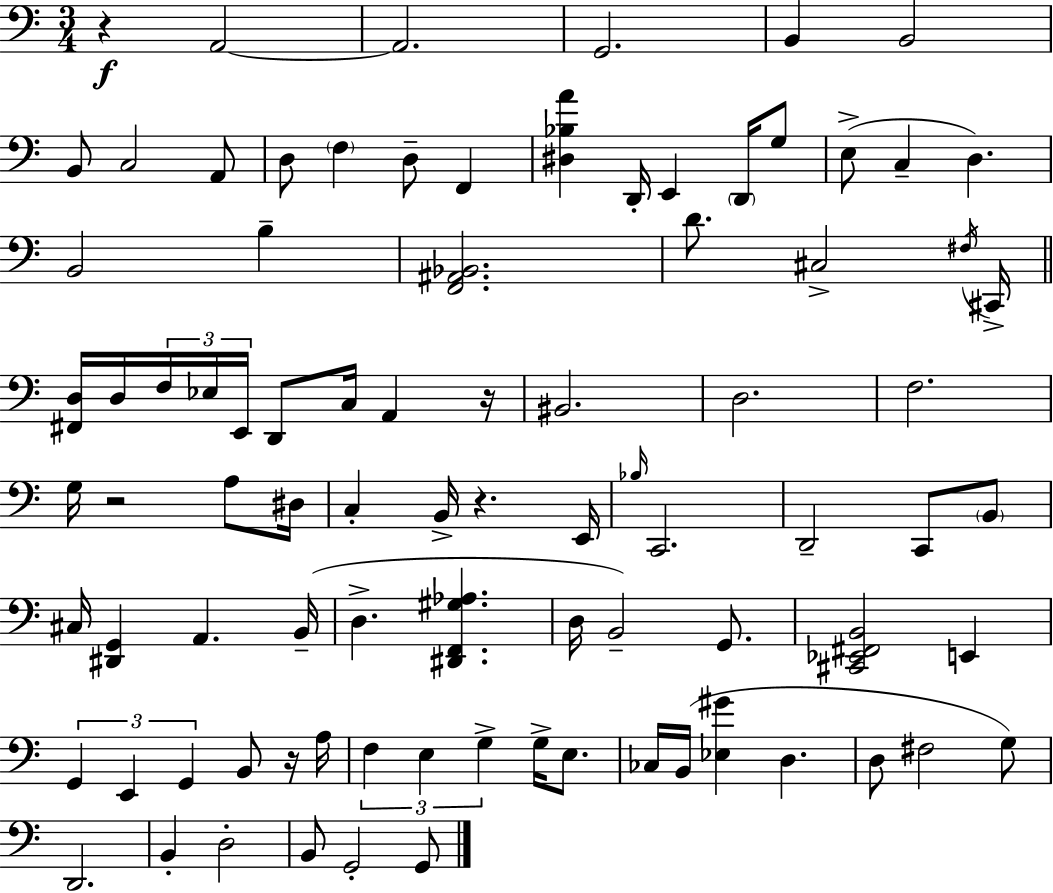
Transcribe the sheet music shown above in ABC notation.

X:1
T:
M:3/4
L:1/8
K:C clef=bass
!f!z2 A,,4- | A,,6 | G,,6 | B,,2 B,,4 |
B,, C,4 A,, | D, F,2 !tenuto!D, F,,2 | [^D,_B,A]2 .=D,,/2 E,,2 =D,,/2 G, | (!accent!E, !tenuto!C,2 D,3) |
B,,4 !tenuto!B,2 | [F,,^A,,_B,,]6 | D3/2 !accent!^C,4 {/^F,/2} !accent!^C,,/2 ||
K:C clef=bass
[^F,,D,]/2 D,/2 (3=F,/2 _E,/2 =E,,/2 D,, C,/2 A,,2 z/2 | ^B,,6 | D,6 | F,6 |
G,/2 z4 A, ^D,/2 | .C,2 !accent!B,,/2 z3 E,,/2 | {_B,/2} C,,6 | !tenuto!D,,4 C,, B,, |
^C,/2 [^D,,G,,]2 A,,3 (!tenuto!B,,/2 | !accent!D,3 [^D,,F,,^G,_A,]3 | D,/2 !tenuto!B,,4) G,,3/2 | [^C,,_E,,^F,,B,,]4 =E,,2 |
(3G,,2 E,,2 G,,2 B,, z/2 A,/2 | (3F,2 E,2 !accent!G,2 !accent!G,/2 E,3/2 | _C,/2 (B,,/2 [_E,^G]2 D,3 | D, ^F,4 G,) |
D,,6 | .B,,2 .D,4 | B,, .G,,4 G,, |]